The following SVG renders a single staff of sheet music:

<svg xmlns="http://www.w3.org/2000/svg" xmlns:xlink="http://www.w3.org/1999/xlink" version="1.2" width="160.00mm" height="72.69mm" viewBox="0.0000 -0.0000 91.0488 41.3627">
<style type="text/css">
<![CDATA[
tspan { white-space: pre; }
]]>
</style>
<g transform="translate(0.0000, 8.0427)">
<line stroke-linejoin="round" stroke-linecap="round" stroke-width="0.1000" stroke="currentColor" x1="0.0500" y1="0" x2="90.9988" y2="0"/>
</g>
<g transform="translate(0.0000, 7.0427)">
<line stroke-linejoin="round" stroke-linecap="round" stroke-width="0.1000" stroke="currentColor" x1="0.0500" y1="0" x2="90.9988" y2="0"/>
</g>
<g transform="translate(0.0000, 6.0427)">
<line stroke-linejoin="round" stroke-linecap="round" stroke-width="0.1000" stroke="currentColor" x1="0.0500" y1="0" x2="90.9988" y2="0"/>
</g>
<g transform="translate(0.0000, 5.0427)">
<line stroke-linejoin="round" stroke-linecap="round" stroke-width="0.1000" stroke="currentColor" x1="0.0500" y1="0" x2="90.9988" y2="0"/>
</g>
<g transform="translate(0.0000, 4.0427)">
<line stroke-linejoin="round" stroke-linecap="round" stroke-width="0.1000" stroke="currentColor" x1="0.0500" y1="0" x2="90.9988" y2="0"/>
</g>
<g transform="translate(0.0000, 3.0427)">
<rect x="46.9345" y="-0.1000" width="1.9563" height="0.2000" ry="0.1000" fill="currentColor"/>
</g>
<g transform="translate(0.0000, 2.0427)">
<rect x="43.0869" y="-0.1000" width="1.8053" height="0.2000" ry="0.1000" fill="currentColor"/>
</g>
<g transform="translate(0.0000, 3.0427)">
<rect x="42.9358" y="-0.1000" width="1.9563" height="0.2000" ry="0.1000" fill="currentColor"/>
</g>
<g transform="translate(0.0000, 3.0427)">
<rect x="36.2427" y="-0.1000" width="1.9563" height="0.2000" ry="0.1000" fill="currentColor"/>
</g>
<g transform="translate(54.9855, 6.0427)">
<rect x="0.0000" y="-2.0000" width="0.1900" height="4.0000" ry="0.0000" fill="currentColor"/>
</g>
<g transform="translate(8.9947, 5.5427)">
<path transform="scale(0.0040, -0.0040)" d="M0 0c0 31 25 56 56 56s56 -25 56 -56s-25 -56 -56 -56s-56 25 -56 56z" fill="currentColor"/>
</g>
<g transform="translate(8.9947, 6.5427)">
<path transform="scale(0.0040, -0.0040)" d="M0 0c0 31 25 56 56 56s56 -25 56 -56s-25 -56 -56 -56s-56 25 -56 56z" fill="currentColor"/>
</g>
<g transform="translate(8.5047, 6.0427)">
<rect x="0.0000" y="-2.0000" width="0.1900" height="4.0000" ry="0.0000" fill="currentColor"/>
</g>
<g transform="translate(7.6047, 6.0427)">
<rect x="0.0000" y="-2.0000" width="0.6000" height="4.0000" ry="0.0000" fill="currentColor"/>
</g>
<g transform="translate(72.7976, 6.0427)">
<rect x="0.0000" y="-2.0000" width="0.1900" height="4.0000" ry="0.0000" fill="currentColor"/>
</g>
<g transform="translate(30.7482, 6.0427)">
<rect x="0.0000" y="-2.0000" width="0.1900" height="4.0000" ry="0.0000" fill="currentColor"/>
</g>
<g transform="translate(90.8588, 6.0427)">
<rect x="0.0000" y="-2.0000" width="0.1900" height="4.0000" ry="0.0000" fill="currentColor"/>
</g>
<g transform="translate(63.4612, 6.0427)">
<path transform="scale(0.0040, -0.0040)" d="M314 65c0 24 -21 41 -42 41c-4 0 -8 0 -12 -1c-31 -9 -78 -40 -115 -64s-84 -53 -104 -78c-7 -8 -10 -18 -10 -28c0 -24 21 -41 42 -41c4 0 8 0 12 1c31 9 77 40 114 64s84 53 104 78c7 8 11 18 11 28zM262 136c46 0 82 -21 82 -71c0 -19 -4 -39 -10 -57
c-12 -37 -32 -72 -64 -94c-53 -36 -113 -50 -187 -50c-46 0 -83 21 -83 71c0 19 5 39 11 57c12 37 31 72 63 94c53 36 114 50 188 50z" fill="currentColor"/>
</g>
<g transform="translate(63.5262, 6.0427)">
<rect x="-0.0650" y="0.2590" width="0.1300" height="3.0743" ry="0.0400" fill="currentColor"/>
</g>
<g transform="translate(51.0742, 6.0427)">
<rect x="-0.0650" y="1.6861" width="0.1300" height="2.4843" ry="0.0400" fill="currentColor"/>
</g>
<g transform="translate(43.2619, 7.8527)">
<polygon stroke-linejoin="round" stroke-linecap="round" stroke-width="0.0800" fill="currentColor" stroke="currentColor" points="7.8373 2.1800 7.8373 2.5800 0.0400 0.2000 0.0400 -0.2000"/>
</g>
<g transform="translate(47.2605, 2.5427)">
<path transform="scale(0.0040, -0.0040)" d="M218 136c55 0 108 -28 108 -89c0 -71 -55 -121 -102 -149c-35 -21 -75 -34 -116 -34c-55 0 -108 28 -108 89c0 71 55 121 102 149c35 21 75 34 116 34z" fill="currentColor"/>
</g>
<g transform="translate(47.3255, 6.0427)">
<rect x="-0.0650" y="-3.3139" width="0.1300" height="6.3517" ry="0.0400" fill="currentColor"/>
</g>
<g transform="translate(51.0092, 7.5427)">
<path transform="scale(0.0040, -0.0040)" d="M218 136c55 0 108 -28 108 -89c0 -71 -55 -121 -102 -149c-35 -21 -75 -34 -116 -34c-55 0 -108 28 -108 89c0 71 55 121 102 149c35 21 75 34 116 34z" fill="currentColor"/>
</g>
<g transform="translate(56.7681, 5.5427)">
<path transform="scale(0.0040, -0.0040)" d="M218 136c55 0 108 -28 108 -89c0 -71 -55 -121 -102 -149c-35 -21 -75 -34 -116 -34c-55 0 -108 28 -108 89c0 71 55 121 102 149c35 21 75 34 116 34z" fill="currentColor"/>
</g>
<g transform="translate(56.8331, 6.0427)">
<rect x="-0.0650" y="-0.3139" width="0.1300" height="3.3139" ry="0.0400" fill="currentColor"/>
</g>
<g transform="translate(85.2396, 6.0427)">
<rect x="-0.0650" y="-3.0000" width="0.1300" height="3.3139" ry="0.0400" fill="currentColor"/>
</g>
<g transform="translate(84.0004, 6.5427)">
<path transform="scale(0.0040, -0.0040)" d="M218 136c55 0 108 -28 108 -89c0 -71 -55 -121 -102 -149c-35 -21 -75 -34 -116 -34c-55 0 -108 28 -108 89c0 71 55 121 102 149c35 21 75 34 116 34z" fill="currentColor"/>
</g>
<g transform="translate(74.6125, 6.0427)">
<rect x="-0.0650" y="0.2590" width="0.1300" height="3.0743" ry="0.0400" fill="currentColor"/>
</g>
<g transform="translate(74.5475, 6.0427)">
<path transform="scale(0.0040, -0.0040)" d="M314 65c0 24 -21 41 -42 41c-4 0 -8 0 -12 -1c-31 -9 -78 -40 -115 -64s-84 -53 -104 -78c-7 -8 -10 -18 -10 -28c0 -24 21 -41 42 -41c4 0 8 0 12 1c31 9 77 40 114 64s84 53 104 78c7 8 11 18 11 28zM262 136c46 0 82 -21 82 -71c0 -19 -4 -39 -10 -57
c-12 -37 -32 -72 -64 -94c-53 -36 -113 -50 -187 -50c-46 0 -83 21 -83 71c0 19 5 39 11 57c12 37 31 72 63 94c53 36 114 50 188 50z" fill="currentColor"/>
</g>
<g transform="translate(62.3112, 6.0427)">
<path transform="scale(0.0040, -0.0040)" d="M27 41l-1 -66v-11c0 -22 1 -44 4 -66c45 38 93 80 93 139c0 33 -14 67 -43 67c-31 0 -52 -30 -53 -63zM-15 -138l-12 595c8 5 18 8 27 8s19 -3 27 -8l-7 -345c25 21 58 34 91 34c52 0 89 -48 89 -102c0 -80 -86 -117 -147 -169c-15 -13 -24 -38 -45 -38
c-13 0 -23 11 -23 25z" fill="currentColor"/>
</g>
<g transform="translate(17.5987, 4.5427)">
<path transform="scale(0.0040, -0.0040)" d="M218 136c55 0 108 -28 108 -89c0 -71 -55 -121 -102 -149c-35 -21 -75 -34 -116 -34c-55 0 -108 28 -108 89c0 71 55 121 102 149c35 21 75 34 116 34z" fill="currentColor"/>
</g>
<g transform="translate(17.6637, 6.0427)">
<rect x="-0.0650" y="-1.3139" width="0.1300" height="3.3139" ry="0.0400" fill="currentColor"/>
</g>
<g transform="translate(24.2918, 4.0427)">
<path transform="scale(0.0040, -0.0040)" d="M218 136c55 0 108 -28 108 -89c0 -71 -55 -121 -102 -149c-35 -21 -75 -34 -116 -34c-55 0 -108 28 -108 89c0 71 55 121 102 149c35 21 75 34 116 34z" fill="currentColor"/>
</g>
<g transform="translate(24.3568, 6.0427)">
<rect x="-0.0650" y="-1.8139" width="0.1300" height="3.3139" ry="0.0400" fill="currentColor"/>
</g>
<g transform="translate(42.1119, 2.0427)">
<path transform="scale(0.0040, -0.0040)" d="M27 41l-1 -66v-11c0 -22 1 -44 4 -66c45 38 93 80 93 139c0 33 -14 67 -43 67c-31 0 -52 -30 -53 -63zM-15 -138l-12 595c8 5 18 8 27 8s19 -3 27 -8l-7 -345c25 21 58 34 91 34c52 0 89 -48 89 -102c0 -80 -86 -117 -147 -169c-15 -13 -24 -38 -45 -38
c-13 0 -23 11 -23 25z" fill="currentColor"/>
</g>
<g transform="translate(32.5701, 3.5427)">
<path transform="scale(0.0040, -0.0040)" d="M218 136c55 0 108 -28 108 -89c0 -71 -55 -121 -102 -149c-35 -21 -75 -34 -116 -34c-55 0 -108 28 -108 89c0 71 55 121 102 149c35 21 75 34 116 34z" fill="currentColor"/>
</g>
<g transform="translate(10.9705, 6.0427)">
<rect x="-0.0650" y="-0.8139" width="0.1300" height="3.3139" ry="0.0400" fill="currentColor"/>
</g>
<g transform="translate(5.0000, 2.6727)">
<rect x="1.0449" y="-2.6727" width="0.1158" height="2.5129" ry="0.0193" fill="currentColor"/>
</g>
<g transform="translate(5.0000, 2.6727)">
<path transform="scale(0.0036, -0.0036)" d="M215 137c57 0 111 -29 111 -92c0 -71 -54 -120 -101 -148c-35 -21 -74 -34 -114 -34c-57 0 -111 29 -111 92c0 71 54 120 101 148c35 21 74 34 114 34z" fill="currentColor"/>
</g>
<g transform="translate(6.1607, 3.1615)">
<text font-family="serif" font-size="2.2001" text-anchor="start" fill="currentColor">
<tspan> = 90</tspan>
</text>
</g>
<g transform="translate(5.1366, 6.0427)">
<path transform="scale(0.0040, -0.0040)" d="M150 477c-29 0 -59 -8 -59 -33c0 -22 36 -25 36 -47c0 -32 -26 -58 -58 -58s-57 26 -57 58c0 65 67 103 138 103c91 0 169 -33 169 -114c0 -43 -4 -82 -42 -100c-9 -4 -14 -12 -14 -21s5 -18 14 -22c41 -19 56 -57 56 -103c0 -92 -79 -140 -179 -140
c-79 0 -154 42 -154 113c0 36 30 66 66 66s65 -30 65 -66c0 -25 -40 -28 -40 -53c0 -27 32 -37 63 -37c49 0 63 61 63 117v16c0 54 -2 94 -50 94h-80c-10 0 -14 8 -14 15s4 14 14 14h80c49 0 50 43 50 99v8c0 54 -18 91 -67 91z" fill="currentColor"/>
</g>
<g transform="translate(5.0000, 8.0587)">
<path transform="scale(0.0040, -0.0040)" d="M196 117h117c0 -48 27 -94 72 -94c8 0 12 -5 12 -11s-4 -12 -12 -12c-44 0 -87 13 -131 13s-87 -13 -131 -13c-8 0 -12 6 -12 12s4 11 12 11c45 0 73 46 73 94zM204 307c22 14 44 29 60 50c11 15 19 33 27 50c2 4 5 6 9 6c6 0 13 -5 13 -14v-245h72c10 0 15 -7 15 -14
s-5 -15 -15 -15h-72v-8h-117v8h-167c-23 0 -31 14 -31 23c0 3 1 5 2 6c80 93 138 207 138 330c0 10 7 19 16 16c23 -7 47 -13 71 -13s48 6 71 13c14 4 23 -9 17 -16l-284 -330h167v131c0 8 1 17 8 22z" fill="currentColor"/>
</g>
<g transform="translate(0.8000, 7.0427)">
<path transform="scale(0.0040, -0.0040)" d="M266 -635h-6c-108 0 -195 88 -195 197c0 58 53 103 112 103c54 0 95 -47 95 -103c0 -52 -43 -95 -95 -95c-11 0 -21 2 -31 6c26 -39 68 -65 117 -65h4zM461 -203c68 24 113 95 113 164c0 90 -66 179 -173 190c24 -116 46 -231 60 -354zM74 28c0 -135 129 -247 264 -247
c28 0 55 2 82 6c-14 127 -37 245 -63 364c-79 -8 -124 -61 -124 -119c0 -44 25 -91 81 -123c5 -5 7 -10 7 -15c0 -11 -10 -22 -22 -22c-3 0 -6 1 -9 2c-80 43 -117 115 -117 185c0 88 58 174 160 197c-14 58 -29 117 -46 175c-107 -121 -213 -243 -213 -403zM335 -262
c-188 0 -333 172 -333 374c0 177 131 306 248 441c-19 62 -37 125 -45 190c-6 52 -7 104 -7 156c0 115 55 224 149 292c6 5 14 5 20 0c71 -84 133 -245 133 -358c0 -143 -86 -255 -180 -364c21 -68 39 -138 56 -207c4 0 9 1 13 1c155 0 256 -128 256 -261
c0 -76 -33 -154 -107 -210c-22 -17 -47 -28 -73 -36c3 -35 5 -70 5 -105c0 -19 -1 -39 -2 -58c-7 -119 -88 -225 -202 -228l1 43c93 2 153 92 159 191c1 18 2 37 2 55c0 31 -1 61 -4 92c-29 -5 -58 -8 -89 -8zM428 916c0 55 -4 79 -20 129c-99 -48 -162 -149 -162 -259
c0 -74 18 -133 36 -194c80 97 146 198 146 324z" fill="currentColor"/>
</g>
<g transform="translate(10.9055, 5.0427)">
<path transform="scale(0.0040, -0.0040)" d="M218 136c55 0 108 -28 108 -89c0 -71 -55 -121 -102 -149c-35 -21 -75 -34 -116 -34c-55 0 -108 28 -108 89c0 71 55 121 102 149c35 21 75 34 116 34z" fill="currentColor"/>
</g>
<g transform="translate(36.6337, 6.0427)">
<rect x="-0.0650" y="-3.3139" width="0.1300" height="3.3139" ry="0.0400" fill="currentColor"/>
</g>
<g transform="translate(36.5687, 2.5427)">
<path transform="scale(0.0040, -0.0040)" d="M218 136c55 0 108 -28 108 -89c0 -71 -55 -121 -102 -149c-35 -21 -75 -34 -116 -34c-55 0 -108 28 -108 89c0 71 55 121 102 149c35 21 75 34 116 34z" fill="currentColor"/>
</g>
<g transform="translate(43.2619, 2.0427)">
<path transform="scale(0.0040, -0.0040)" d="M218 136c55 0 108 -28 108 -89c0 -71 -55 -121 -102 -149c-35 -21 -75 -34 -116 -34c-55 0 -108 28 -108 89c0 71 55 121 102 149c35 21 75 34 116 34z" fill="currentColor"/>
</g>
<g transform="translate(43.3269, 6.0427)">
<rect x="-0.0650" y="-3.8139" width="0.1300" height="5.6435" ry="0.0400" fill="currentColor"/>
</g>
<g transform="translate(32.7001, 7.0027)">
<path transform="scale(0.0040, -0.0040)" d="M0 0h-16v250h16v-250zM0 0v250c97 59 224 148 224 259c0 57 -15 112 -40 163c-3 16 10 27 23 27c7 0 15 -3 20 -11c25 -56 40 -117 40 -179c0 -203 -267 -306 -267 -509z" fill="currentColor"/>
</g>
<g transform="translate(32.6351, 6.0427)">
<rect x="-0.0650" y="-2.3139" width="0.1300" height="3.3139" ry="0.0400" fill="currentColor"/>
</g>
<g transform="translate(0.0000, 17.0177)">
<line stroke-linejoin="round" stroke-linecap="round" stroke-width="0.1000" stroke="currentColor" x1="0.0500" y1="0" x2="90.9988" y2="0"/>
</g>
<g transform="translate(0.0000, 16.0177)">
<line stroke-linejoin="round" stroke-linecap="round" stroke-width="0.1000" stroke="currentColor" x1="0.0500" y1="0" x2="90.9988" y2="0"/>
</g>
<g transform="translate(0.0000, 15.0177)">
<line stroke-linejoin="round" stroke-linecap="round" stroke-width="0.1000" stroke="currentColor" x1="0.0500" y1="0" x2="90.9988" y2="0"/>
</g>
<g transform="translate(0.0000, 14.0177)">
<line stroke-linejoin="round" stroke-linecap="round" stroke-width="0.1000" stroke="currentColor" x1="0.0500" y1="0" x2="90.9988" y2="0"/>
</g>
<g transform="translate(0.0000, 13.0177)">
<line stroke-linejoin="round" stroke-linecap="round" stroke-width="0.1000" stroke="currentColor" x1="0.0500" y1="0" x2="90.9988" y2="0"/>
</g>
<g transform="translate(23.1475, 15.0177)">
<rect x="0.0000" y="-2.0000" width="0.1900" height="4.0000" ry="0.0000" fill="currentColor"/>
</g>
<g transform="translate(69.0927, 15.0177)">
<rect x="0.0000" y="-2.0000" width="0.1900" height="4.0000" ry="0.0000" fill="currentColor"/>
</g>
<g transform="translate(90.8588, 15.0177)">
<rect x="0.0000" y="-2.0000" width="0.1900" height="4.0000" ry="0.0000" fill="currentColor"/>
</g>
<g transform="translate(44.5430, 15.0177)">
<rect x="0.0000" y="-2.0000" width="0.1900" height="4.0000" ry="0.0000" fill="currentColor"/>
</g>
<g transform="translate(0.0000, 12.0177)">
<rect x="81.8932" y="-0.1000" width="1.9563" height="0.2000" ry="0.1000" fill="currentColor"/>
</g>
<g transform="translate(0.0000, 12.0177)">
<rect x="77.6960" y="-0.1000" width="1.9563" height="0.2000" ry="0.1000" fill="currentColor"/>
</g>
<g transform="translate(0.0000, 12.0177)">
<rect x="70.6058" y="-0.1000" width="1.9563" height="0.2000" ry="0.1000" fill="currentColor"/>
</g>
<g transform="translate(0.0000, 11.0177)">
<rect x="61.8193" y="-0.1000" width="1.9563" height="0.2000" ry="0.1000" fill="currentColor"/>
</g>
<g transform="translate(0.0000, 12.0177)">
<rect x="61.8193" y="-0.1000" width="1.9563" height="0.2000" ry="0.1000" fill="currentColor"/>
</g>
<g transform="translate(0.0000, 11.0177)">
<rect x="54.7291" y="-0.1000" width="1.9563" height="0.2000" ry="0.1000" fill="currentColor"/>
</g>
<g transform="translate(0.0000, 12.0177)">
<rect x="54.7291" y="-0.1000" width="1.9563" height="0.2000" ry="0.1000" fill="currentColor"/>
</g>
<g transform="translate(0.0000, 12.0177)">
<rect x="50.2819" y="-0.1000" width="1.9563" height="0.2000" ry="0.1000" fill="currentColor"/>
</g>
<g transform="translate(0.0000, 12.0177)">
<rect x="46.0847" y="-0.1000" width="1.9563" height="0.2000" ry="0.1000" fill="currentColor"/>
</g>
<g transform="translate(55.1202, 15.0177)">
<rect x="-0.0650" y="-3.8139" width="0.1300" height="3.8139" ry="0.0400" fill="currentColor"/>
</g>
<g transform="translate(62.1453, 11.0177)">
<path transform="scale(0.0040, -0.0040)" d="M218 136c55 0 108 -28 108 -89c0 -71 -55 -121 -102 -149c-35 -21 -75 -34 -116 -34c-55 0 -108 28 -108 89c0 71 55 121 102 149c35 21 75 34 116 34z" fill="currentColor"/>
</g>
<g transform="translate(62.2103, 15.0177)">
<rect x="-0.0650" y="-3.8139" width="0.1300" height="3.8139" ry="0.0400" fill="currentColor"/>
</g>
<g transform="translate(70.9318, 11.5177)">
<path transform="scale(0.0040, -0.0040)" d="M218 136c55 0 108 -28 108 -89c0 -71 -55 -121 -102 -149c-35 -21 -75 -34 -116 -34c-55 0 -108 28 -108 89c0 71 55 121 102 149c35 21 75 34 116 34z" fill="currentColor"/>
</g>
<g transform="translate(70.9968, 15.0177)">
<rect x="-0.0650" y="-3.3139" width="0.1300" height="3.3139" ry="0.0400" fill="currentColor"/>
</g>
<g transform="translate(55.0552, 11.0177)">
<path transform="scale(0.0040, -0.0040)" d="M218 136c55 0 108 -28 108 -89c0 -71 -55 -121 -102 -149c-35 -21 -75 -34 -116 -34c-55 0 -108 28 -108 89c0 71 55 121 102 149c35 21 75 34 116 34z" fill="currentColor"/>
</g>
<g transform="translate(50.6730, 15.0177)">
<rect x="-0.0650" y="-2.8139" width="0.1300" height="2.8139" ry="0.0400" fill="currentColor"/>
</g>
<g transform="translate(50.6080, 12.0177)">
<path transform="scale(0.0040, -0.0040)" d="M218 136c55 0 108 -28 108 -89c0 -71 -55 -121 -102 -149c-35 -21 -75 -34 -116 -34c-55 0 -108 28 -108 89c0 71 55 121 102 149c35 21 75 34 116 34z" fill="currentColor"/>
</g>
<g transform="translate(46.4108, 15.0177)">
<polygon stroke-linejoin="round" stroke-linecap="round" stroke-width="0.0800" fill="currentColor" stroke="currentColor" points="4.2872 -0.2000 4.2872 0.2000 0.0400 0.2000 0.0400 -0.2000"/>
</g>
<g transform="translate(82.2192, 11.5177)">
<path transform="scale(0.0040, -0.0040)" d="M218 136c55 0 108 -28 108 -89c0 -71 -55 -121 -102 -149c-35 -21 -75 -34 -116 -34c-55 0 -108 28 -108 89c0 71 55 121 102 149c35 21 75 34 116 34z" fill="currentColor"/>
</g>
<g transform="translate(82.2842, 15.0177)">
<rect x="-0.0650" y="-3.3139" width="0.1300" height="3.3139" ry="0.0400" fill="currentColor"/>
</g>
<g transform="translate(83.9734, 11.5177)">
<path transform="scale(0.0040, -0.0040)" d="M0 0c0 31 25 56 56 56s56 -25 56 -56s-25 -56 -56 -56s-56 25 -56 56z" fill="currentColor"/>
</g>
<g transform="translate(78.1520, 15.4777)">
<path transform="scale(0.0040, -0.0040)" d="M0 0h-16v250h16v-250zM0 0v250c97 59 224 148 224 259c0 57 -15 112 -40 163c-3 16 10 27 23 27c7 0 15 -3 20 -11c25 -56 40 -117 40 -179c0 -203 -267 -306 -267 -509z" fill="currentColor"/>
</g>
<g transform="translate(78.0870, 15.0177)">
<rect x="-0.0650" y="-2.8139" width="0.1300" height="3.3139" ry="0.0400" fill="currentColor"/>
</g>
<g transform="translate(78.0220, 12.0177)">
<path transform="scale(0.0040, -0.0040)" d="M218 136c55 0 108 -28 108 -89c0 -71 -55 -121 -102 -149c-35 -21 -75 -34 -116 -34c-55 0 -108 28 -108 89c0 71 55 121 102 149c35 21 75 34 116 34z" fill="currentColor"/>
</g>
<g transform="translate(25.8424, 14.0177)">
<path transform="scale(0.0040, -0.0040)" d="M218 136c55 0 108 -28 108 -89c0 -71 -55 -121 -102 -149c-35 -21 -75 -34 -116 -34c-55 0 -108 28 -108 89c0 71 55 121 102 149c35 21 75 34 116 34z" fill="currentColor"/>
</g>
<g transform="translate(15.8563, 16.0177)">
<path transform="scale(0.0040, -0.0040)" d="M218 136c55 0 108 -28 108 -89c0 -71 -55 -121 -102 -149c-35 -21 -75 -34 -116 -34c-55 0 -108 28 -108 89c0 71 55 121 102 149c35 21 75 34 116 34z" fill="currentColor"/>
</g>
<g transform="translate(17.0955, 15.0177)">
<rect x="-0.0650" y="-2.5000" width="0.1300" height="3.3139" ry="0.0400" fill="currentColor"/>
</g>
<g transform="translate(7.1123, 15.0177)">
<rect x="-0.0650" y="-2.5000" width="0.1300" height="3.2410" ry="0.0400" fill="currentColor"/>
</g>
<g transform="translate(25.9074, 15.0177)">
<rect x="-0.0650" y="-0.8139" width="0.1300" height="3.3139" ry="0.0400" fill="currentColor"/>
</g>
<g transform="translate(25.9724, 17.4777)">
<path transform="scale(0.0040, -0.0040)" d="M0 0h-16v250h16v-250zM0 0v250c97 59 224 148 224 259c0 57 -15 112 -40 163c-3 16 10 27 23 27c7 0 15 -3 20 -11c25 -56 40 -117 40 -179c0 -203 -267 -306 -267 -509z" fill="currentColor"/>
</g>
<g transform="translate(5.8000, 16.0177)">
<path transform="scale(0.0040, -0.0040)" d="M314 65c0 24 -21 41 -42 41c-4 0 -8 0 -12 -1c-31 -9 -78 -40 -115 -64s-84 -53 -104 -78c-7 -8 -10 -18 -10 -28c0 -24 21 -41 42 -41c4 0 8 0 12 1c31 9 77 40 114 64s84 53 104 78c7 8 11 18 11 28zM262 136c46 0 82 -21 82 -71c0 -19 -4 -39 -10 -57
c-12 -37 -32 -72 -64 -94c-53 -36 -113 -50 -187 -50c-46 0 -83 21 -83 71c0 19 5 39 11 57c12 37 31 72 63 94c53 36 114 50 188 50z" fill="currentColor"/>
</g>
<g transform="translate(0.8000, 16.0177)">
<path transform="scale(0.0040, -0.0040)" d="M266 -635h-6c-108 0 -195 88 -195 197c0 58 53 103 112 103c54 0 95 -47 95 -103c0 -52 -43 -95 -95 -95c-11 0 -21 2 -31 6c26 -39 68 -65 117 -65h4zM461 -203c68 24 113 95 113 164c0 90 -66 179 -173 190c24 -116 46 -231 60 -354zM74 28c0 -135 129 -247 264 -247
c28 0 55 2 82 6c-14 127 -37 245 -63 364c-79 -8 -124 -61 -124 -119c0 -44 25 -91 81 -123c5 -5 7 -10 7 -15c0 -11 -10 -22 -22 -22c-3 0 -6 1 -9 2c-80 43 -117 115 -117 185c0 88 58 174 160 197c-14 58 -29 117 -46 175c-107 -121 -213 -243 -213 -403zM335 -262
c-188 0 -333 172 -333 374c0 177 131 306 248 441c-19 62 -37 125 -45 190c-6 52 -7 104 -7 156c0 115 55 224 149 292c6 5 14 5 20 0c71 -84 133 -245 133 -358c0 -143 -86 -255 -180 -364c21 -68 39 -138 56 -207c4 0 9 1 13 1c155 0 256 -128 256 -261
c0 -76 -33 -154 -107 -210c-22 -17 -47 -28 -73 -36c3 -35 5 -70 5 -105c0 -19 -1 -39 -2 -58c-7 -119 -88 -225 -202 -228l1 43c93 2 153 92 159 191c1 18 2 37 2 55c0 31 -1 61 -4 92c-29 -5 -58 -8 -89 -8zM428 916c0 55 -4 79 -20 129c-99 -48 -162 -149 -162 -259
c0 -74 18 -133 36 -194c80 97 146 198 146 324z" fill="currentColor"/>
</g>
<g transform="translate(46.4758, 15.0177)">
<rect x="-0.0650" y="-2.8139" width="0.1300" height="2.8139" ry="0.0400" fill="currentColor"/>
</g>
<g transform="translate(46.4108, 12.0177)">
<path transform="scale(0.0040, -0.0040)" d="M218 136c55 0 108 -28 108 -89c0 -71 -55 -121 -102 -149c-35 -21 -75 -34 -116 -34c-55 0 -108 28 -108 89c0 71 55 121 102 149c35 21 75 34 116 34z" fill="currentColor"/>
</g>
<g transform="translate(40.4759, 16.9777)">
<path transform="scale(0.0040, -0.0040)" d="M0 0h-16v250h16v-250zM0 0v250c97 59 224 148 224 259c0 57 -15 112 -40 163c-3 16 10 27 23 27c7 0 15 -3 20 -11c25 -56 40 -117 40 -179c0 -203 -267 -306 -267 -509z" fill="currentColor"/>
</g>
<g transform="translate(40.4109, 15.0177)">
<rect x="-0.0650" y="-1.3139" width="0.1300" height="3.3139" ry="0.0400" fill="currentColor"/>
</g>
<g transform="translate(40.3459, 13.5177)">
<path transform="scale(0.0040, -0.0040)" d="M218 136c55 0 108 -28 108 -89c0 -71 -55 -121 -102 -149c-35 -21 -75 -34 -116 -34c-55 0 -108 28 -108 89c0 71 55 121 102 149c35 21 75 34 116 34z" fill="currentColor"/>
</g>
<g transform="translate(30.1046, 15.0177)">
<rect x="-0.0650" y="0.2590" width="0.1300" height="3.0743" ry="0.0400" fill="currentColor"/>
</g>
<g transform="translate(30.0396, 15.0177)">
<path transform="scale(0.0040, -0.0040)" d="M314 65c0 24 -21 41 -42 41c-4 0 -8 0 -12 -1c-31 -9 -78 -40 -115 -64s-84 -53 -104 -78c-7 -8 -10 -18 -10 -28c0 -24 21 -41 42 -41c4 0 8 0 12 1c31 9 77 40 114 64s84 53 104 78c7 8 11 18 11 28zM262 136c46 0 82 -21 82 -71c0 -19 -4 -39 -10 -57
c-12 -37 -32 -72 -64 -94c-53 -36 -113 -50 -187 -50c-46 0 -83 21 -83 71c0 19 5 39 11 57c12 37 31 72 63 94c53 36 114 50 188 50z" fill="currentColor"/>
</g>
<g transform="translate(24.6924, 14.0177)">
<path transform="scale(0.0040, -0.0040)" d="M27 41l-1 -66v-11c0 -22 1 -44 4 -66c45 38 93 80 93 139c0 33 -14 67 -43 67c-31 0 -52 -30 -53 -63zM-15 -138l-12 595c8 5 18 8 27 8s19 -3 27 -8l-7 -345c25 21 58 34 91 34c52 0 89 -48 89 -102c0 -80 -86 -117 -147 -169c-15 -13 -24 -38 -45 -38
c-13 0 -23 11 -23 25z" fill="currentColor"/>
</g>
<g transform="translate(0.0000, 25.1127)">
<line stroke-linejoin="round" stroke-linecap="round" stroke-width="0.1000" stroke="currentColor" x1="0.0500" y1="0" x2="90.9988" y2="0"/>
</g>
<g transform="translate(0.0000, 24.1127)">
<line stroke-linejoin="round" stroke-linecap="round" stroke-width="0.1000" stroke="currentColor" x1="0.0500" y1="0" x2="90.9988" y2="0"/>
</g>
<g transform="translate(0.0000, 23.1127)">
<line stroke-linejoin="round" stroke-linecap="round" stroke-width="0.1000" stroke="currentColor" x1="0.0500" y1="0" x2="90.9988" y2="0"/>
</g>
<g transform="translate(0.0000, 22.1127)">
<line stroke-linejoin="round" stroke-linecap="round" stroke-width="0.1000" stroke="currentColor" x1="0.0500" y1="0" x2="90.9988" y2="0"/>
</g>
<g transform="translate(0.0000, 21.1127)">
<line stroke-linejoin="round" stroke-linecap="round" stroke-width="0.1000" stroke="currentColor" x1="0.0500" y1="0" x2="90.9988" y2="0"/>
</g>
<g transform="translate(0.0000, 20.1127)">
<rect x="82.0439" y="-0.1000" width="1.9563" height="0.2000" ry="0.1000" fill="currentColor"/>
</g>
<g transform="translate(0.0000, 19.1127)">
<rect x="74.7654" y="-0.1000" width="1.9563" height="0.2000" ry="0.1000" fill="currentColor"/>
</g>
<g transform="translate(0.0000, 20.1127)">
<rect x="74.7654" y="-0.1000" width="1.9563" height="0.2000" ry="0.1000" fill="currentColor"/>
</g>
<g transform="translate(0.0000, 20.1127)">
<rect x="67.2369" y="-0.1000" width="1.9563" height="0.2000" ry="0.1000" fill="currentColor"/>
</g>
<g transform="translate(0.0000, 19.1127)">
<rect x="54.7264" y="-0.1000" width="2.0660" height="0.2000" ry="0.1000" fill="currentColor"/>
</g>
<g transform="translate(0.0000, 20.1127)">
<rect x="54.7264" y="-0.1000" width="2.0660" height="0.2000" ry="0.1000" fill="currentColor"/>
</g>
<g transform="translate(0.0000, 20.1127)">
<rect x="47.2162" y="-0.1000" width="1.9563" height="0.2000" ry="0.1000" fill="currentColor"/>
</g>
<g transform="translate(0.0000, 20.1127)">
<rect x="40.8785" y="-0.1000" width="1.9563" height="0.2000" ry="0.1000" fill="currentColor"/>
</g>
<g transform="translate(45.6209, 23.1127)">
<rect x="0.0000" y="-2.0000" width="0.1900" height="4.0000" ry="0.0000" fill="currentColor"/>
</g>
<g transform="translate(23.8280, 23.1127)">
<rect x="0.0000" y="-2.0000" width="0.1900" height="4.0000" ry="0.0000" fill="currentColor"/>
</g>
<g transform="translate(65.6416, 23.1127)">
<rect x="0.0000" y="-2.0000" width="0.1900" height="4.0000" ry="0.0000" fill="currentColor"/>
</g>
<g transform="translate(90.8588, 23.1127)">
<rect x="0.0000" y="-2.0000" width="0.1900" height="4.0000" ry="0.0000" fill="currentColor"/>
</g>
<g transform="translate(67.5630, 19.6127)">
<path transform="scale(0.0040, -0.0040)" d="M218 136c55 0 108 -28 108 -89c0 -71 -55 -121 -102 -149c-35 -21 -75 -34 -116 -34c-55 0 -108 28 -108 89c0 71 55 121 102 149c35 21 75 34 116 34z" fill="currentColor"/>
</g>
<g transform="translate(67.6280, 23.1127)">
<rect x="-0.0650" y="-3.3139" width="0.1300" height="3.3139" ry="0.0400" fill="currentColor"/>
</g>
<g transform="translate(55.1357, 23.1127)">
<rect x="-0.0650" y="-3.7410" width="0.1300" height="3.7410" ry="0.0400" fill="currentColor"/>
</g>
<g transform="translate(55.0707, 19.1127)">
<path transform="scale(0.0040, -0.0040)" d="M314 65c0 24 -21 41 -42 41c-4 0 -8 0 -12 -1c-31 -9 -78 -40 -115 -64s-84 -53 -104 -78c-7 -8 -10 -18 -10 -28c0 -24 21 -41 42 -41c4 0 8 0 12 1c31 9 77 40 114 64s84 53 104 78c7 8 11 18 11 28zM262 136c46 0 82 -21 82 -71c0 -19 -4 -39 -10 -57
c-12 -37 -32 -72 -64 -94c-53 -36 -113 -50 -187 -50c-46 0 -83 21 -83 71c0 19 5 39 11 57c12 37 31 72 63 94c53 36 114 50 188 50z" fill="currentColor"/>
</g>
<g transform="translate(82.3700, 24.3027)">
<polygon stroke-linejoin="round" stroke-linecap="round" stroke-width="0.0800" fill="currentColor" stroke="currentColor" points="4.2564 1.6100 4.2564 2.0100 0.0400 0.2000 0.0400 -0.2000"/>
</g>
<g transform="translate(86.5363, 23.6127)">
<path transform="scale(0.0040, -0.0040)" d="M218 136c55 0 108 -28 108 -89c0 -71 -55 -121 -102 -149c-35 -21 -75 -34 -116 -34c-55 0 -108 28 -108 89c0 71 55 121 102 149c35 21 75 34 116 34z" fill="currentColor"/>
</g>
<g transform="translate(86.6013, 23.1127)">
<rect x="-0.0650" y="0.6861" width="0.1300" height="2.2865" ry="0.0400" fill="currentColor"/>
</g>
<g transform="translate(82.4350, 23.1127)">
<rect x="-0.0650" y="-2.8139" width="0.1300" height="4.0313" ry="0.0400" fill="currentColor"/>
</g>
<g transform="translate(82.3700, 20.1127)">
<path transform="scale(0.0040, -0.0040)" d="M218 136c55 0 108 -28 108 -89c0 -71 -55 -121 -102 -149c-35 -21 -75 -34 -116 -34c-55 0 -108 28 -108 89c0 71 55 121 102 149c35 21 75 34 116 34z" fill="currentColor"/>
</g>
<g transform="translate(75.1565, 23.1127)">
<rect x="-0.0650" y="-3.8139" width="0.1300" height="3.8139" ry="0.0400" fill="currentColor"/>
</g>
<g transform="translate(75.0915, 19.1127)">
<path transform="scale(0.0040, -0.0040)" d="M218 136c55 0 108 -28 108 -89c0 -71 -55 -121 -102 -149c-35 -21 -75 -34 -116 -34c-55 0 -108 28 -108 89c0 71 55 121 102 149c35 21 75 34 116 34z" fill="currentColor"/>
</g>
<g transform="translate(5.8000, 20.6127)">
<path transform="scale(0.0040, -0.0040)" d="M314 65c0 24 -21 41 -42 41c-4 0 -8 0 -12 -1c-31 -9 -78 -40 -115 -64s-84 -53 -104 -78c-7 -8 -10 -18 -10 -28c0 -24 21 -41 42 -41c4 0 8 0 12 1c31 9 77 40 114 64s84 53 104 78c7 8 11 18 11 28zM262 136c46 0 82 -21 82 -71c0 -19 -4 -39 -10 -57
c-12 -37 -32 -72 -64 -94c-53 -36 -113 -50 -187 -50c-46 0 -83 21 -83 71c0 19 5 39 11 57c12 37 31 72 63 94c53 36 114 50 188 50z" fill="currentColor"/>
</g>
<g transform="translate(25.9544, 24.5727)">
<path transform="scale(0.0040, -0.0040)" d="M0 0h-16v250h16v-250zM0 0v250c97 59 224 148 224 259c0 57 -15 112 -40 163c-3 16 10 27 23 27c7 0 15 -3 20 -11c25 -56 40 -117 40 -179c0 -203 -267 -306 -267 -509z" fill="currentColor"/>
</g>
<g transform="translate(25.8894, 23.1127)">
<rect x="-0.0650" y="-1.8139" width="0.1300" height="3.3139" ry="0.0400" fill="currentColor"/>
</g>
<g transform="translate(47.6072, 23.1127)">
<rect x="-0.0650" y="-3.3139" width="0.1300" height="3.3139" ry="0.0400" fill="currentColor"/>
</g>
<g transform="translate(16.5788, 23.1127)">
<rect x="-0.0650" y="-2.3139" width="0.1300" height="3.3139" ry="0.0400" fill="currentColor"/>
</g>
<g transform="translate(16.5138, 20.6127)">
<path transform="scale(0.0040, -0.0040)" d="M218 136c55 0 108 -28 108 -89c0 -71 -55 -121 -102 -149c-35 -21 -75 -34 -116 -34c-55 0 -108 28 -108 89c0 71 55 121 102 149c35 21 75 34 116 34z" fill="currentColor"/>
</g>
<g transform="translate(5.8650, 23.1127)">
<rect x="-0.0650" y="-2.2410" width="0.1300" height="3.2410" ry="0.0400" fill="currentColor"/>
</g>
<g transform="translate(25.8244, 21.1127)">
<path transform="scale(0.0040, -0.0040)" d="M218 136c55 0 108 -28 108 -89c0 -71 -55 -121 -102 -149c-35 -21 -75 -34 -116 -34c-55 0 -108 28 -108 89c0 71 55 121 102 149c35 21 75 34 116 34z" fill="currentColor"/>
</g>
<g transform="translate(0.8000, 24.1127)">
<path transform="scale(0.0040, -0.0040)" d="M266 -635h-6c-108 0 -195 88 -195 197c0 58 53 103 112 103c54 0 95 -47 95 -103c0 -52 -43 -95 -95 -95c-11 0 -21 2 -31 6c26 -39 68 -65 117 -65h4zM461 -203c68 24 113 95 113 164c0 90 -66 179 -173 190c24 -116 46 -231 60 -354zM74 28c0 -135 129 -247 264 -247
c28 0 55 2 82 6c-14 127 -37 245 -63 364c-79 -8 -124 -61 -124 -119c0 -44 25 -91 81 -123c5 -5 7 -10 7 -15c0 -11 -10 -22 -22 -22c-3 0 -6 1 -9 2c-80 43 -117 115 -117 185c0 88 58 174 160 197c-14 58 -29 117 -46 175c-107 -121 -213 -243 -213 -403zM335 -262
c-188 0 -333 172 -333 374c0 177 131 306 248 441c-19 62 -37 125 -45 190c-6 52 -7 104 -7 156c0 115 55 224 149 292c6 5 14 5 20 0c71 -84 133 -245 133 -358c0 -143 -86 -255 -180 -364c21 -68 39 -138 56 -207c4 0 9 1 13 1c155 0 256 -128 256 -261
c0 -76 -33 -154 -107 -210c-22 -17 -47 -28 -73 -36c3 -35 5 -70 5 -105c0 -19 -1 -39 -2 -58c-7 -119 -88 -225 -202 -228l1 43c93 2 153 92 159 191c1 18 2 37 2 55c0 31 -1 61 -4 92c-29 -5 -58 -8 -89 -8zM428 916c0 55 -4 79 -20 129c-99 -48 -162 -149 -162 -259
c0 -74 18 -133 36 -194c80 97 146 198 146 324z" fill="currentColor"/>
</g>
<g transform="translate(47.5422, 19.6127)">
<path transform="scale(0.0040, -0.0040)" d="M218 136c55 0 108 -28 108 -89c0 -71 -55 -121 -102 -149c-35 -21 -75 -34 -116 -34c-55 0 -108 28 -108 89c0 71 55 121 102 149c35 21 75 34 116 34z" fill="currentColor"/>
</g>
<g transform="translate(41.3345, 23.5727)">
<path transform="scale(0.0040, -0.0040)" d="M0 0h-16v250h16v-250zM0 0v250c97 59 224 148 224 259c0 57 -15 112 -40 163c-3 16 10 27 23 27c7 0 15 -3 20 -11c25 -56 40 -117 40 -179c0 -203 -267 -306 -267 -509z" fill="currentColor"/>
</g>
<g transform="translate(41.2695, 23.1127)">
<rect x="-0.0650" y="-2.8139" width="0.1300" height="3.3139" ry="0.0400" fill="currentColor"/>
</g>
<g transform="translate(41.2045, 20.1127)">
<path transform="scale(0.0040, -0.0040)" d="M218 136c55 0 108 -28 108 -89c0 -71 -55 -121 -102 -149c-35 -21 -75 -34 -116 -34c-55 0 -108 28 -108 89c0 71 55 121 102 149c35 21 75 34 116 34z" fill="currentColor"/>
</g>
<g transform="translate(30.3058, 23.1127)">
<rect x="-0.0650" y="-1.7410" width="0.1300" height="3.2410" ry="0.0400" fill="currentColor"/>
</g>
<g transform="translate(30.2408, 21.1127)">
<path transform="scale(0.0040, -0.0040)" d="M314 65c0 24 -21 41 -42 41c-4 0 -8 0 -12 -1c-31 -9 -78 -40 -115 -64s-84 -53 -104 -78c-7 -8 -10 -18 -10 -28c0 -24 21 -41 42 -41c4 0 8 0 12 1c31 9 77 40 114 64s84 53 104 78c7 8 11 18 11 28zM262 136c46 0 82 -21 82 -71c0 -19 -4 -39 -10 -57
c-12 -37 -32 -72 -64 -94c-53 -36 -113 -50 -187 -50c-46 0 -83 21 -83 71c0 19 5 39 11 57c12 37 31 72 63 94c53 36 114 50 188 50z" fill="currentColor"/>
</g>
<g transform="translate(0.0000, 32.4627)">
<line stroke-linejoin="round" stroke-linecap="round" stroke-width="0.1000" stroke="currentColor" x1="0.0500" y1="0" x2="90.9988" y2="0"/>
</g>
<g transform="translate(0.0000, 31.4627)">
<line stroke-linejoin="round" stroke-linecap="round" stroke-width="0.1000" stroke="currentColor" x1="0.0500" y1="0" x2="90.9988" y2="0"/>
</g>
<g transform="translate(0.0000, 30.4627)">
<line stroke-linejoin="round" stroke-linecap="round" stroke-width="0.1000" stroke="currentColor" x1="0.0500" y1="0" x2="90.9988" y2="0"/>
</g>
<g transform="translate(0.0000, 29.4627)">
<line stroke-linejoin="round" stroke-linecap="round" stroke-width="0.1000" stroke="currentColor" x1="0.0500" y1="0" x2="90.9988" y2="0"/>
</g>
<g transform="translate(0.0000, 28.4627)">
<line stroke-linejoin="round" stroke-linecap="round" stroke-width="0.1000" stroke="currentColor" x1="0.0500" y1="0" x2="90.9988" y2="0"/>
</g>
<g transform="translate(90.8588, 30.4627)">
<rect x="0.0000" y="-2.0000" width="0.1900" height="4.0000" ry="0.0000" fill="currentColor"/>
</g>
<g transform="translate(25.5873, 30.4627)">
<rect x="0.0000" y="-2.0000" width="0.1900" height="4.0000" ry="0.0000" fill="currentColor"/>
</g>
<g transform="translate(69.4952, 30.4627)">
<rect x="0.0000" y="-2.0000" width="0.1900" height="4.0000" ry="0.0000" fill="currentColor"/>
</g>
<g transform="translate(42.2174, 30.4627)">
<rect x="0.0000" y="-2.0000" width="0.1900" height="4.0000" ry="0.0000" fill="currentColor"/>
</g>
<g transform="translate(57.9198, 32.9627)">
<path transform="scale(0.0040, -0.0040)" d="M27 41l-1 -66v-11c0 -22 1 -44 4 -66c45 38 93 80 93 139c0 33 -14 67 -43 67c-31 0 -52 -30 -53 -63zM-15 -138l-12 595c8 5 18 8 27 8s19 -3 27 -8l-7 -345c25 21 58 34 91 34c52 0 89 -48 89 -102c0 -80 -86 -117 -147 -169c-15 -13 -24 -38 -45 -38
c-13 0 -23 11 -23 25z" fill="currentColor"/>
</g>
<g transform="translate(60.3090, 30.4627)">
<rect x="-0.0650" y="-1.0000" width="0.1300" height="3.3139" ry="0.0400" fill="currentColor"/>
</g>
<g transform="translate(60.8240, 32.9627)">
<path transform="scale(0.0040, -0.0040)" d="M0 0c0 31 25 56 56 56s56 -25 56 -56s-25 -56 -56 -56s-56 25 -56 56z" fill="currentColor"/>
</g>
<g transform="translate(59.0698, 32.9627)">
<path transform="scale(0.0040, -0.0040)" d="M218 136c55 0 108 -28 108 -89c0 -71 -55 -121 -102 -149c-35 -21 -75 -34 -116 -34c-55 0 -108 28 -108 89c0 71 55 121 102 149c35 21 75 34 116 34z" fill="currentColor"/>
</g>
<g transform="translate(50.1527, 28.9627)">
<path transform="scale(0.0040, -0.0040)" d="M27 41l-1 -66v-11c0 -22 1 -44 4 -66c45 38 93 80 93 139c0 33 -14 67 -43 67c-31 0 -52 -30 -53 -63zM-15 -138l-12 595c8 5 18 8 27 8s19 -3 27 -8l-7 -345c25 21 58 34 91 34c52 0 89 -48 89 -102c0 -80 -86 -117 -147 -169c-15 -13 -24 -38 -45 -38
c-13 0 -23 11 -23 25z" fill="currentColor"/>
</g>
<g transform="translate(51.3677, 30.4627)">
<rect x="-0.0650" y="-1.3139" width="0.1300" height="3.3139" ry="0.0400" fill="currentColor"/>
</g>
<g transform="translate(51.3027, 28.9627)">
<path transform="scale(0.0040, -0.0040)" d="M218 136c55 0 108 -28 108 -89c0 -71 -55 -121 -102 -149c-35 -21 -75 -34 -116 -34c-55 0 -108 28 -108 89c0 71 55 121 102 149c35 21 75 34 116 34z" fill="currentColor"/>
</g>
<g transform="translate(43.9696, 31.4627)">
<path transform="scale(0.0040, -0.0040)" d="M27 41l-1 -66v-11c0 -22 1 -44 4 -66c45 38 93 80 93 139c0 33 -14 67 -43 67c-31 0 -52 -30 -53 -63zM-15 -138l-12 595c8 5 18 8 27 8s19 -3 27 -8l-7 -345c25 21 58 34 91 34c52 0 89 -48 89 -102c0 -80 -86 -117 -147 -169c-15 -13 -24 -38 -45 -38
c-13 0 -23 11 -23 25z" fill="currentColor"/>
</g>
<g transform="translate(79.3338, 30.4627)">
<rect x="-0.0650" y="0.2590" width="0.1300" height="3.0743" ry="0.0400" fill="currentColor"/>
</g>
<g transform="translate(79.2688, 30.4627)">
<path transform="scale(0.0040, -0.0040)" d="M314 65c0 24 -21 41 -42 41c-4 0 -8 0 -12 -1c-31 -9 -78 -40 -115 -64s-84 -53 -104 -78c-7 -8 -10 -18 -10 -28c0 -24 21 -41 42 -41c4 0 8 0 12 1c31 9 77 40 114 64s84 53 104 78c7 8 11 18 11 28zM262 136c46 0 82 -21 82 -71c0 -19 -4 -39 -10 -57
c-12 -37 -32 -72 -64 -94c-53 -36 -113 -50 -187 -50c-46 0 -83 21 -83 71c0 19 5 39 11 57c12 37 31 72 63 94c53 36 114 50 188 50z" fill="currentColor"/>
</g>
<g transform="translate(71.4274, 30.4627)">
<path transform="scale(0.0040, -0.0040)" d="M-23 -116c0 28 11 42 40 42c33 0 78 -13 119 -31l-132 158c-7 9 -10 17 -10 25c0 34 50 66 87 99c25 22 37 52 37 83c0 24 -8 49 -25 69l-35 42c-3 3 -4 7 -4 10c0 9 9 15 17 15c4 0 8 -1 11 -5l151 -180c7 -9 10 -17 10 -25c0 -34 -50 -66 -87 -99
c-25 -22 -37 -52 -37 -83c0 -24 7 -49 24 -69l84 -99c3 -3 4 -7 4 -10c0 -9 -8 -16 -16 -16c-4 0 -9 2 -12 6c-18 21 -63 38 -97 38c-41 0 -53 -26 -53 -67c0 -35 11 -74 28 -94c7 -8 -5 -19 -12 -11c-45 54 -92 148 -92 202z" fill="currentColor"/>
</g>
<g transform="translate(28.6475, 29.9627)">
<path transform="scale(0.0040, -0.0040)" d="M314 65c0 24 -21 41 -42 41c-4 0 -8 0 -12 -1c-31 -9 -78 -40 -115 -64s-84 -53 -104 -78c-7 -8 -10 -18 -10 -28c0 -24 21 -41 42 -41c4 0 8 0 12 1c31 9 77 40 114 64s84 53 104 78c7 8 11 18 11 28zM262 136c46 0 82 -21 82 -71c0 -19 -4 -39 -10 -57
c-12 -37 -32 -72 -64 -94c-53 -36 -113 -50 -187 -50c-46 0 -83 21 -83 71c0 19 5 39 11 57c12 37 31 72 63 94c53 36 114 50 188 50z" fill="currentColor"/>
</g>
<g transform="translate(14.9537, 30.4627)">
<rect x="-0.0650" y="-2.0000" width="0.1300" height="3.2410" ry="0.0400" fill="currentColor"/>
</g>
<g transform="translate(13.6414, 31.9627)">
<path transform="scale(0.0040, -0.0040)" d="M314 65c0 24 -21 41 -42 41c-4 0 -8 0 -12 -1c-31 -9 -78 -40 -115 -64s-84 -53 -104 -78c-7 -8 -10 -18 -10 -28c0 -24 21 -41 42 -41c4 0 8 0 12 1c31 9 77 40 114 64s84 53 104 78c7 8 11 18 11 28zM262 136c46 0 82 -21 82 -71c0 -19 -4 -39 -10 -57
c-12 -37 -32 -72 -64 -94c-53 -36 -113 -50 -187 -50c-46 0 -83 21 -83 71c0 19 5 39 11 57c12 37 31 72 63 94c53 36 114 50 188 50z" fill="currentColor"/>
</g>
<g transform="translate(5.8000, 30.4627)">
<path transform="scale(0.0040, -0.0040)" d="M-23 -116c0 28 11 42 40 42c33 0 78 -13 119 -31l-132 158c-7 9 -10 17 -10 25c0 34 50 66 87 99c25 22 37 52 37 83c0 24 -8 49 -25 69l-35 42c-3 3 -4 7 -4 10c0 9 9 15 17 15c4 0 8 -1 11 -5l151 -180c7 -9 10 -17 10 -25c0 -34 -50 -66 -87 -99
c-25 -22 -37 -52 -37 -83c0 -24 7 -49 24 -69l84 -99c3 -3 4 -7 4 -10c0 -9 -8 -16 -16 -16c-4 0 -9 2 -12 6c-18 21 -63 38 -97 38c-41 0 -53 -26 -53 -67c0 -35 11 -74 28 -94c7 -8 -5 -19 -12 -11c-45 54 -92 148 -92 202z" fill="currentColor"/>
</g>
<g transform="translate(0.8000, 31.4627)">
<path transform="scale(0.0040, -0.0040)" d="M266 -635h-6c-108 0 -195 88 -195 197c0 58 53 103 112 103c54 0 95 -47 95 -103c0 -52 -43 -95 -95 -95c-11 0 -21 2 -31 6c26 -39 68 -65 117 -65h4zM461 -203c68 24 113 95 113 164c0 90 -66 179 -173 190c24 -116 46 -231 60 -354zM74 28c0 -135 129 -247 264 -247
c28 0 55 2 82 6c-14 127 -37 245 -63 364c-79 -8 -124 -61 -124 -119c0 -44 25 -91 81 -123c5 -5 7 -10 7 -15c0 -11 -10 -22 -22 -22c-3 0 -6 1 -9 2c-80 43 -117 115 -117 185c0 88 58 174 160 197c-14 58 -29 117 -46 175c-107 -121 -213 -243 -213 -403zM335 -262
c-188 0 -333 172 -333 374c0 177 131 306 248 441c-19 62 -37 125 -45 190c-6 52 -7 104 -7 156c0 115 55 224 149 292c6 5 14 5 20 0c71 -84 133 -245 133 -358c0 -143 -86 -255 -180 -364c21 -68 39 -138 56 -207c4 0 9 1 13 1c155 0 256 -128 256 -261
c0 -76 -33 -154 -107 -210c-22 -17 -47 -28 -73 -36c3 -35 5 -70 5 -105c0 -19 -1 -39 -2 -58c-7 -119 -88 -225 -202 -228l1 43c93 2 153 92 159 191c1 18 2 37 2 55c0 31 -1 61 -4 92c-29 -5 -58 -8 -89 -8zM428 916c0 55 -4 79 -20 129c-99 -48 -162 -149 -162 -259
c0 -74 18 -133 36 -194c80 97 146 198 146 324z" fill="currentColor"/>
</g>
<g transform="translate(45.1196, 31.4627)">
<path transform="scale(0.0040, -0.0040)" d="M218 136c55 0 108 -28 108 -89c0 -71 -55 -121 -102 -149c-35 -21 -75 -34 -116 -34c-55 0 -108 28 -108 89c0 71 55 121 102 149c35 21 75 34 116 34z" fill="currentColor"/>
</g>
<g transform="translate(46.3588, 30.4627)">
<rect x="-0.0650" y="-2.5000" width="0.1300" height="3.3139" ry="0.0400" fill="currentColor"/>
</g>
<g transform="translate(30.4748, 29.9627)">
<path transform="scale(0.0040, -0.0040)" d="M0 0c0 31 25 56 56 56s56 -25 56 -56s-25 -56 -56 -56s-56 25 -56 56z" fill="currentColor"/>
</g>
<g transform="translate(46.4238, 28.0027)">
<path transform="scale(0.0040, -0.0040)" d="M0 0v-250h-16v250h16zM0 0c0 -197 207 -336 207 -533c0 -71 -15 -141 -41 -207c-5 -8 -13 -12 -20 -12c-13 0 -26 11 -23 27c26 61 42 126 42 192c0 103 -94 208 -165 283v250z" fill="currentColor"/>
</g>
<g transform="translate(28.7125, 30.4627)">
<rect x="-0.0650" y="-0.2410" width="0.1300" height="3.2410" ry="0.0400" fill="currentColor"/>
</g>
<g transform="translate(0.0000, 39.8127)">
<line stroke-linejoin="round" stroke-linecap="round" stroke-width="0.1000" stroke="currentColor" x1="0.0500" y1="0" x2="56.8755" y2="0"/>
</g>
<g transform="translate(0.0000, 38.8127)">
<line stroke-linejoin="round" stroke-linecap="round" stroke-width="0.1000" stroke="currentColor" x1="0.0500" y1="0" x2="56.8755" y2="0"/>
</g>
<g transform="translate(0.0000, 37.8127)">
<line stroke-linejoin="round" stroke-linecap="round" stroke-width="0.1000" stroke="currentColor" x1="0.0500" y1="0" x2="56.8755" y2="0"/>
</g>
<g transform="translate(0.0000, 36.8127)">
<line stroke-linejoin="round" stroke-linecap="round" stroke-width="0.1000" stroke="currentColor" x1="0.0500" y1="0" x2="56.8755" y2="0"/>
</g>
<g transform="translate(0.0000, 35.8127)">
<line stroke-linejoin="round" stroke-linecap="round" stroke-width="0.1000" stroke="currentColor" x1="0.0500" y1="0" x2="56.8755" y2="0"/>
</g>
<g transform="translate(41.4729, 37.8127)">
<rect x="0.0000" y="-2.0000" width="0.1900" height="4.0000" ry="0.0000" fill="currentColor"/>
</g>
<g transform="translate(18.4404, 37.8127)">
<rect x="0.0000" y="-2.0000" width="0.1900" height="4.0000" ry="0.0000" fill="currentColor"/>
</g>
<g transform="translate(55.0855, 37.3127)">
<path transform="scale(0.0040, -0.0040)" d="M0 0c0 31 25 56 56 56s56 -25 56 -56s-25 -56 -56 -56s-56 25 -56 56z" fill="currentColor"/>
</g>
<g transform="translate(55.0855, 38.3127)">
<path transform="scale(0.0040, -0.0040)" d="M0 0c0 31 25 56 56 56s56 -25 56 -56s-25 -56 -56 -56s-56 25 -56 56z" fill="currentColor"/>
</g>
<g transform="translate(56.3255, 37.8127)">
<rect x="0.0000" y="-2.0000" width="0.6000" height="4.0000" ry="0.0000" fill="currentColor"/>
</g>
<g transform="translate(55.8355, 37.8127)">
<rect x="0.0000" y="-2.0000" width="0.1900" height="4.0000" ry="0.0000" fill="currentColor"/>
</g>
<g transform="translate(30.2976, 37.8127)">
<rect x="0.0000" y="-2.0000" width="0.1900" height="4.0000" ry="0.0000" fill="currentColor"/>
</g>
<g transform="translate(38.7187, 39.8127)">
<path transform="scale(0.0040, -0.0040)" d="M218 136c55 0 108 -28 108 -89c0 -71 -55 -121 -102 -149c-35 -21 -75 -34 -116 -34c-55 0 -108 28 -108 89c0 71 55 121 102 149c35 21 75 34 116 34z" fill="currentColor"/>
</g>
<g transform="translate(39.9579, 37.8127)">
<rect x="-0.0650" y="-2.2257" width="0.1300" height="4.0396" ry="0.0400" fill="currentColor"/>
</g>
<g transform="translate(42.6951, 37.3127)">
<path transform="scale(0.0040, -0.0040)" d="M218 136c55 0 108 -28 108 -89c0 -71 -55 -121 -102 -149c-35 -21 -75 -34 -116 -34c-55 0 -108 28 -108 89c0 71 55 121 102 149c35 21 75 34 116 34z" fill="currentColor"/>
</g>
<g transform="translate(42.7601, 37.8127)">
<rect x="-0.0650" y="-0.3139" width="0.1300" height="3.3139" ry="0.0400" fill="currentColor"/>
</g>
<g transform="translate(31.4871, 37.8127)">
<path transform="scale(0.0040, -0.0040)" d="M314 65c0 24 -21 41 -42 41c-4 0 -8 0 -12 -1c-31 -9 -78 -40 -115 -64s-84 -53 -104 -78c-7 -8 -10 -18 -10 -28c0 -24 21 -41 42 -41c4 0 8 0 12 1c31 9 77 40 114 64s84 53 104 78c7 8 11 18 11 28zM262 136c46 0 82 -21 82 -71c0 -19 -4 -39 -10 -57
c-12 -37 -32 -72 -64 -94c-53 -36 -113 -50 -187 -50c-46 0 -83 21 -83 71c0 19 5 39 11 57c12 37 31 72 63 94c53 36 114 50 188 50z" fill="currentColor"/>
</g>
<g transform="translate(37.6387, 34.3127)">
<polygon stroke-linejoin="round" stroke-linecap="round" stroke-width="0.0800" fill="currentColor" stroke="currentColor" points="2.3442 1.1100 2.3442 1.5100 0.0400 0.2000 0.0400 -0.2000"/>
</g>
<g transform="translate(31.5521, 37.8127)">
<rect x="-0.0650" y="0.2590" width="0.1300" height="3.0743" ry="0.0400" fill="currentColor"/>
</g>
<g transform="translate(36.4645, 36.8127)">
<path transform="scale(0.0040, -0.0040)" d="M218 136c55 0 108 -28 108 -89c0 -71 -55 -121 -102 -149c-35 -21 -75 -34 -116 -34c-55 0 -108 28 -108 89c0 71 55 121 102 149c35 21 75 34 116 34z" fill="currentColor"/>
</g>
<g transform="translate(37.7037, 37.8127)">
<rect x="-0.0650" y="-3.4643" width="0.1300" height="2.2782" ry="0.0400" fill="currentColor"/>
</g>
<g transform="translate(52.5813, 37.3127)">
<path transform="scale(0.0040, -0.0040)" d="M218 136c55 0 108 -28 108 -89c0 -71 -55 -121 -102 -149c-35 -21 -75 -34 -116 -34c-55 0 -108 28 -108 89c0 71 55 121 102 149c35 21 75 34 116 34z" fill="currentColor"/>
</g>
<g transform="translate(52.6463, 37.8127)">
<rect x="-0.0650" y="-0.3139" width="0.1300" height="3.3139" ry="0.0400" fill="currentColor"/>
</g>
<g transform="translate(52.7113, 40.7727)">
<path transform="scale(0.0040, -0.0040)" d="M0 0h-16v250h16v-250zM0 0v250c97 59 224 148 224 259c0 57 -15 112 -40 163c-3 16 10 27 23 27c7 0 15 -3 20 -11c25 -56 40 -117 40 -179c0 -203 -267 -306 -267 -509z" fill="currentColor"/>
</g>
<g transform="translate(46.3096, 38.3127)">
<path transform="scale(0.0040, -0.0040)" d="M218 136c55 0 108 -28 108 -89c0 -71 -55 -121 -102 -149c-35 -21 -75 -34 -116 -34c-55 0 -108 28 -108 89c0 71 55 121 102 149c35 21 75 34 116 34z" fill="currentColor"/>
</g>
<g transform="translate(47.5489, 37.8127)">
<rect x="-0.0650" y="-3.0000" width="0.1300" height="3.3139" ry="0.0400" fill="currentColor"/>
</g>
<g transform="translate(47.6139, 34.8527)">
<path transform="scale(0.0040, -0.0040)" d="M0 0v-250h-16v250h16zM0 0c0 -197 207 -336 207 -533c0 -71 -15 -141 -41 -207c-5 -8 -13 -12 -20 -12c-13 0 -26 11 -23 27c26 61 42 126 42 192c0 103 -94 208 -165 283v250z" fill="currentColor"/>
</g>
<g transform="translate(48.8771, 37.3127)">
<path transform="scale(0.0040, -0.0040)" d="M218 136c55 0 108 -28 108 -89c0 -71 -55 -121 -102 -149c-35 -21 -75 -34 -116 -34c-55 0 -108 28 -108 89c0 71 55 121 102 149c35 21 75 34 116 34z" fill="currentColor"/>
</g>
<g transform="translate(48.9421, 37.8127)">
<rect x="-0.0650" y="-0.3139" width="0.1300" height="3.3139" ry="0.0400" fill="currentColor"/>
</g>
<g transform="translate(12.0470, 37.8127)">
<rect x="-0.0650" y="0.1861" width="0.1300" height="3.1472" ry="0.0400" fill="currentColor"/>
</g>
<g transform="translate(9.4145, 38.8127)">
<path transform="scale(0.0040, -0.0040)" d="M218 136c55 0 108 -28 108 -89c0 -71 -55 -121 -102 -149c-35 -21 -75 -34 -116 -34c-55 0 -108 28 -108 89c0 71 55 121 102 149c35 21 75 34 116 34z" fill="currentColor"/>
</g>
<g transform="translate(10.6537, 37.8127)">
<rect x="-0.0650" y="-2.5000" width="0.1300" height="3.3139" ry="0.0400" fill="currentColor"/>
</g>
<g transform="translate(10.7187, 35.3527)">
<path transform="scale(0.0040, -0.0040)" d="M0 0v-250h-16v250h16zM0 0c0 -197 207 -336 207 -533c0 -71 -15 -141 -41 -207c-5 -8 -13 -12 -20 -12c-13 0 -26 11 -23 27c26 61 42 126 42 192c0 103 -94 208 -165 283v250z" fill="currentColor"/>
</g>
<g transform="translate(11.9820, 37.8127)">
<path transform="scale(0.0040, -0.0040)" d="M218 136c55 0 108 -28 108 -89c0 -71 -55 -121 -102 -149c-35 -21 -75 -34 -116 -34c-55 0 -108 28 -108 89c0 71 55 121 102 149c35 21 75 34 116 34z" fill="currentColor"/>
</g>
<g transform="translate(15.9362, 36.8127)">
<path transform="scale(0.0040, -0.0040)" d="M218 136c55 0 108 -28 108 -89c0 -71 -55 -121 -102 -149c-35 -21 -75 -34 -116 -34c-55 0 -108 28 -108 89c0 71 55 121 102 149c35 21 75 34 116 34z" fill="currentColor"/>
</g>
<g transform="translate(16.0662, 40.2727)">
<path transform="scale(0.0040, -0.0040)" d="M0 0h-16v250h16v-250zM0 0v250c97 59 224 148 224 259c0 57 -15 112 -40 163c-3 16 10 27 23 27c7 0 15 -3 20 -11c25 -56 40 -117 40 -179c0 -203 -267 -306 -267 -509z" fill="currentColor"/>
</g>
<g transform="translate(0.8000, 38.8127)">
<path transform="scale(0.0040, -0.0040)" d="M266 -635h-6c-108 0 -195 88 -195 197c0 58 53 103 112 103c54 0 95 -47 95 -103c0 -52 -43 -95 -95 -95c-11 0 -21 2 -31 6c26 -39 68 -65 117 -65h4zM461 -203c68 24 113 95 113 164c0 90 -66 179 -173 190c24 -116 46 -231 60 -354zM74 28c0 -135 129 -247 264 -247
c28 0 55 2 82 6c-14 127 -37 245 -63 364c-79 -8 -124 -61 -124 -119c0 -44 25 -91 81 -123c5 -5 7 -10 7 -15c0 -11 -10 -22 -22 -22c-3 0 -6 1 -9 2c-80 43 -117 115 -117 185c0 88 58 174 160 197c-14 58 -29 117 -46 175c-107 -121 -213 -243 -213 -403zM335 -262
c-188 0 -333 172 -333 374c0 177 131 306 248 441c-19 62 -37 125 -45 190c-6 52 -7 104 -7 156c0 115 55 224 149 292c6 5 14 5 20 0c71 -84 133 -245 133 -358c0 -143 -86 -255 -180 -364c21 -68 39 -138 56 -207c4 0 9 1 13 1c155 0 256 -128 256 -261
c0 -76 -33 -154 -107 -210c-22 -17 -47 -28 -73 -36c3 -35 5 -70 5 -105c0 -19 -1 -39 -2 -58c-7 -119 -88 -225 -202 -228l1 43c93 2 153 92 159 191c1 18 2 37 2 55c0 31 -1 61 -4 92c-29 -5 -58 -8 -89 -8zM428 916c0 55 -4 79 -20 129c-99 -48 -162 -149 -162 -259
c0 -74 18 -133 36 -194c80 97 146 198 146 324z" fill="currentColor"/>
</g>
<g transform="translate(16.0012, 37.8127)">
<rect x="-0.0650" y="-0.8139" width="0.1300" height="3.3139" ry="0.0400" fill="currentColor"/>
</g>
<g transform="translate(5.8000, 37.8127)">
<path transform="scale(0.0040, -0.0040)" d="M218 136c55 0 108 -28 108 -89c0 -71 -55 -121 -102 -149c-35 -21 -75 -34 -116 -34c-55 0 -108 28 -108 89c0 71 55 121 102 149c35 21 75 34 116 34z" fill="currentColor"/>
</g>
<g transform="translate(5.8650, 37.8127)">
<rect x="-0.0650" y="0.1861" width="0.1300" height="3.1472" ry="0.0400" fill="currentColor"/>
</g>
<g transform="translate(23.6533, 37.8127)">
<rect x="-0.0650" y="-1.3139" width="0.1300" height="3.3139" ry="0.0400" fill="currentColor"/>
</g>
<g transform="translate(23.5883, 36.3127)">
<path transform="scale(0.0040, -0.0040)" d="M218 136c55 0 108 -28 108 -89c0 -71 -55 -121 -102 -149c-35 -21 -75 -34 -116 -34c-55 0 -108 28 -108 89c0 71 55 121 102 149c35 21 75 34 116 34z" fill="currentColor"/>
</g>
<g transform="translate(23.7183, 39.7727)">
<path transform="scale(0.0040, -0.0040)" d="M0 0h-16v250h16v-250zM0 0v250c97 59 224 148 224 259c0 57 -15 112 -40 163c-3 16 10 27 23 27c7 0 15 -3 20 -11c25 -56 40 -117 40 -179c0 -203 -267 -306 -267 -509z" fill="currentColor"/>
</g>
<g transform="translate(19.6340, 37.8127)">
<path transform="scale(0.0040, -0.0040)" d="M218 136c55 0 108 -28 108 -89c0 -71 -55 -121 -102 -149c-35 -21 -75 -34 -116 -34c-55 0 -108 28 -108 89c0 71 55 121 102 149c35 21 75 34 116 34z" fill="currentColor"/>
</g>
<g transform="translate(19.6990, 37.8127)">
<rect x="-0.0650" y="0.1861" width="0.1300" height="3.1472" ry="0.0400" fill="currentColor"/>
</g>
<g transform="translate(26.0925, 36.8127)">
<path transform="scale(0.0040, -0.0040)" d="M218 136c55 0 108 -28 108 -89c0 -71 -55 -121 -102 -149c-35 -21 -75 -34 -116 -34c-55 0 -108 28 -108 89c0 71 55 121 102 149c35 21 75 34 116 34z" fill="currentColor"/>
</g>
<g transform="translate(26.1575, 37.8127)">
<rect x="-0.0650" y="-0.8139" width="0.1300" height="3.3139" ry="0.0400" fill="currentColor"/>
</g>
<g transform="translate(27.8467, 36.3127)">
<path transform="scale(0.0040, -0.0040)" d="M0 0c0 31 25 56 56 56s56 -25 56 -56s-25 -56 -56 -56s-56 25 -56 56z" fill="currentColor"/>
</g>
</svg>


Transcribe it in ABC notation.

X:1
T:
M:3/4
L:1/8
Q:1/4=90
K:C
|: d2 e2 f2 | g b2 _c' b F | c2 _B4 | B4 A2 |
G4 G2 | _d B4 e | a a c'2 c'2 | b2 a b3 |
g4 g2 | f f4 a | b2 c'4 | b2 c'2 a A |
z2 F4 | c6 | _G _e2 _D3 | z2 B4 |
B2 G B2 d | B2 e d3 | B4 d E | c2 A c2 c :|